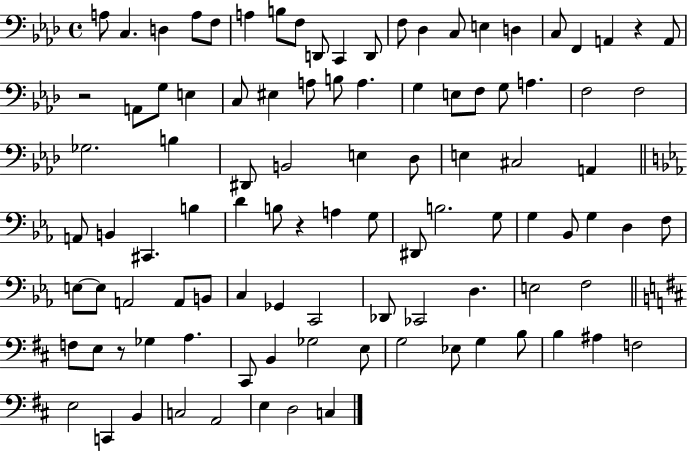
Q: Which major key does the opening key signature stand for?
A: Ab major